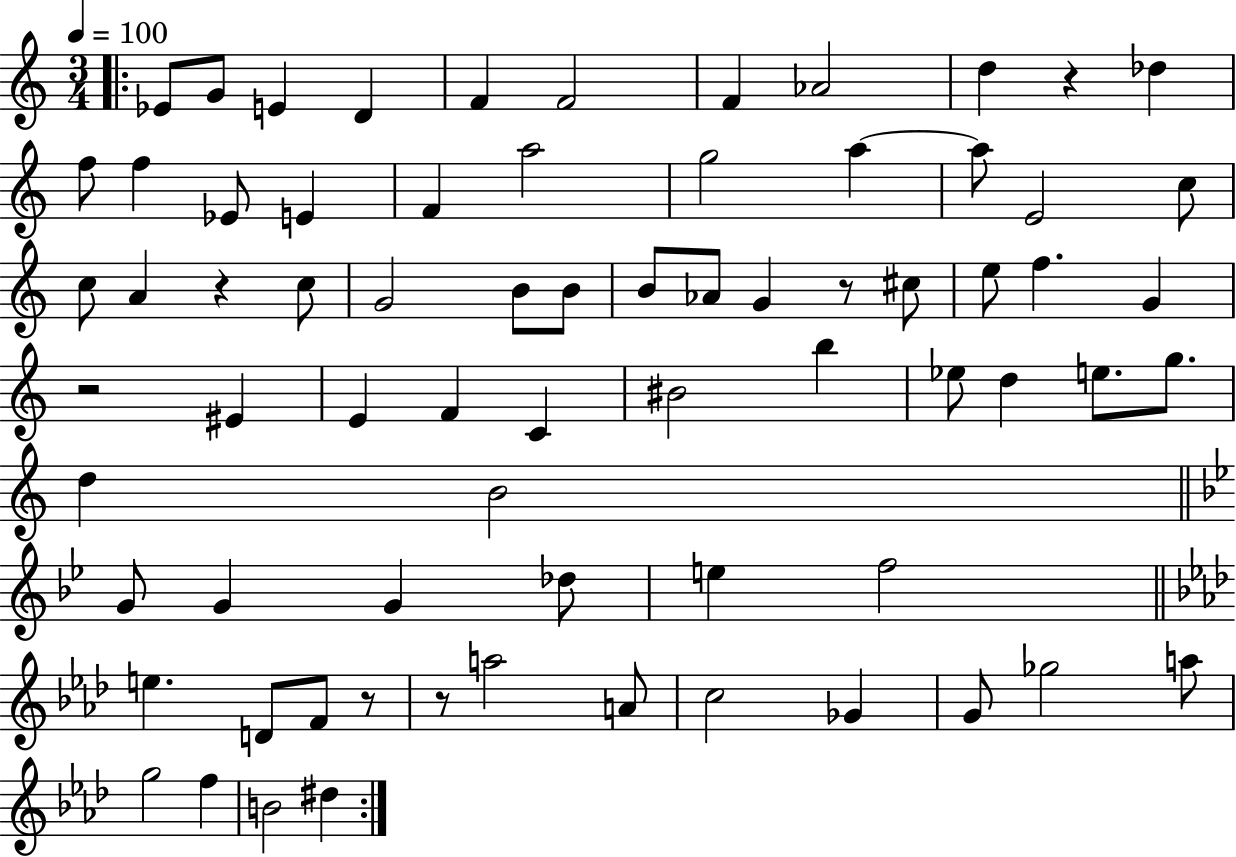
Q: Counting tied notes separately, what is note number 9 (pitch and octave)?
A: D5